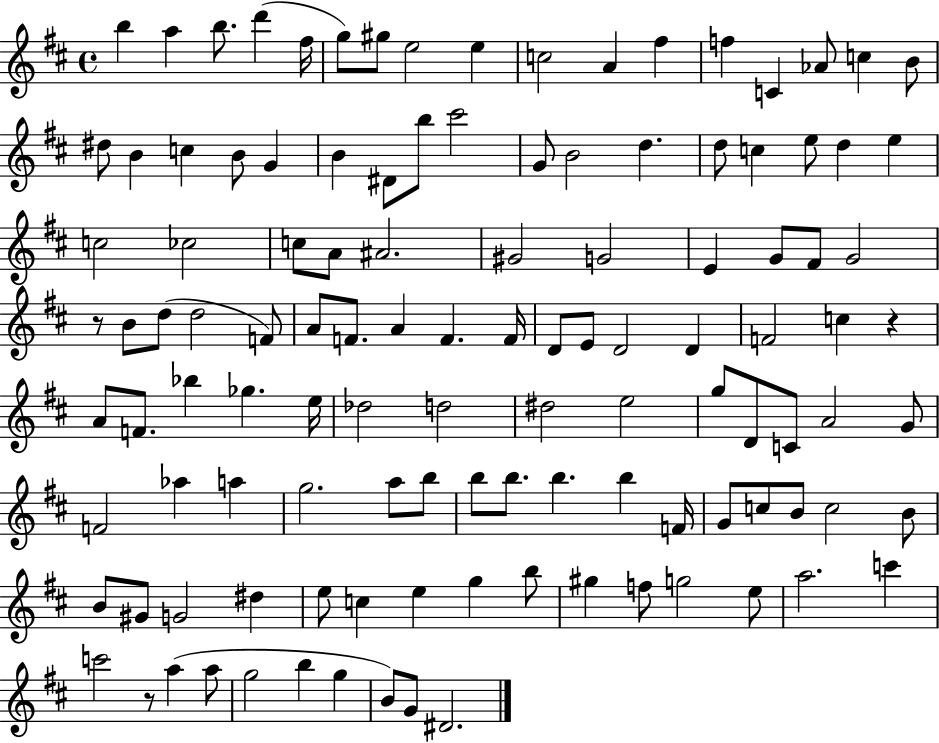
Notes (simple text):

B5/q A5/q B5/e. D6/q F#5/s G5/e G#5/e E5/h E5/q C5/h A4/q F#5/q F5/q C4/q Ab4/e C5/q B4/e D#5/e B4/q C5/q B4/e G4/q B4/q D#4/e B5/e C#6/h G4/e B4/h D5/q. D5/e C5/q E5/e D5/q E5/q C5/h Cb5/h C5/e A4/e A#4/h. G#4/h G4/h E4/q G4/e F#4/e G4/h R/e B4/e D5/e D5/h F4/e A4/e F4/e. A4/q F4/q. F4/s D4/e E4/e D4/h D4/q F4/h C5/q R/q A4/e F4/e. Bb5/q Gb5/q. E5/s Db5/h D5/h D#5/h E5/h G5/e D4/e C4/e A4/h G4/e F4/h Ab5/q A5/q G5/h. A5/e B5/e B5/e B5/e. B5/q. B5/q F4/s G4/e C5/e B4/e C5/h B4/e B4/e G#4/e G4/h D#5/q E5/e C5/q E5/q G5/q B5/e G#5/q F5/e G5/h E5/e A5/h. C6/q C6/h R/e A5/q A5/e G5/h B5/q G5/q B4/e G4/e D#4/h.